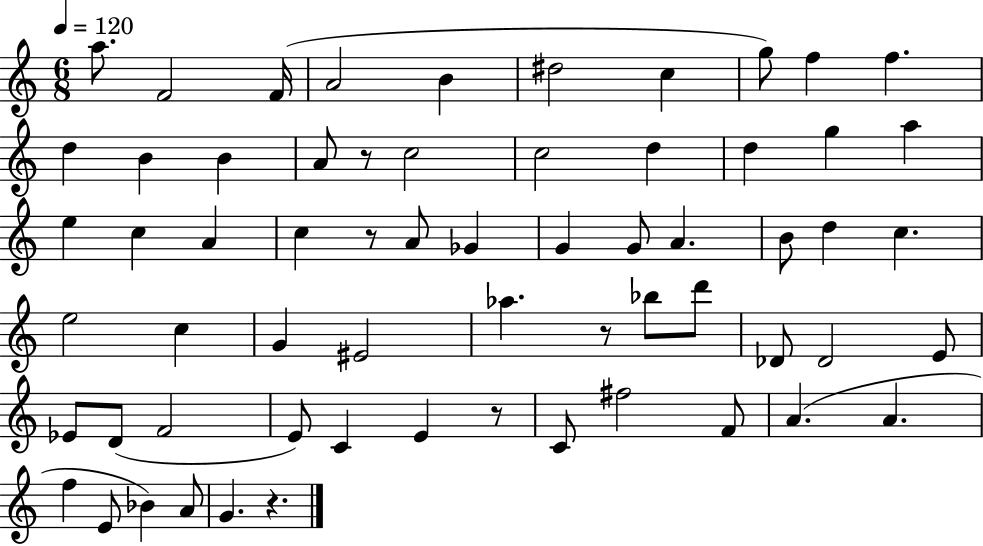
A5/e. F4/h F4/s A4/h B4/q D#5/h C5/q G5/e F5/q F5/q. D5/q B4/q B4/q A4/e R/e C5/h C5/h D5/q D5/q G5/q A5/q E5/q C5/q A4/q C5/q R/e A4/e Gb4/q G4/q G4/e A4/q. B4/e D5/q C5/q. E5/h C5/q G4/q E#4/h Ab5/q. R/e Bb5/e D6/e Db4/e Db4/h E4/e Eb4/e D4/e F4/h E4/e C4/q E4/q R/e C4/e F#5/h F4/e A4/q. A4/q. F5/q E4/e Bb4/q A4/e G4/q. R/q.